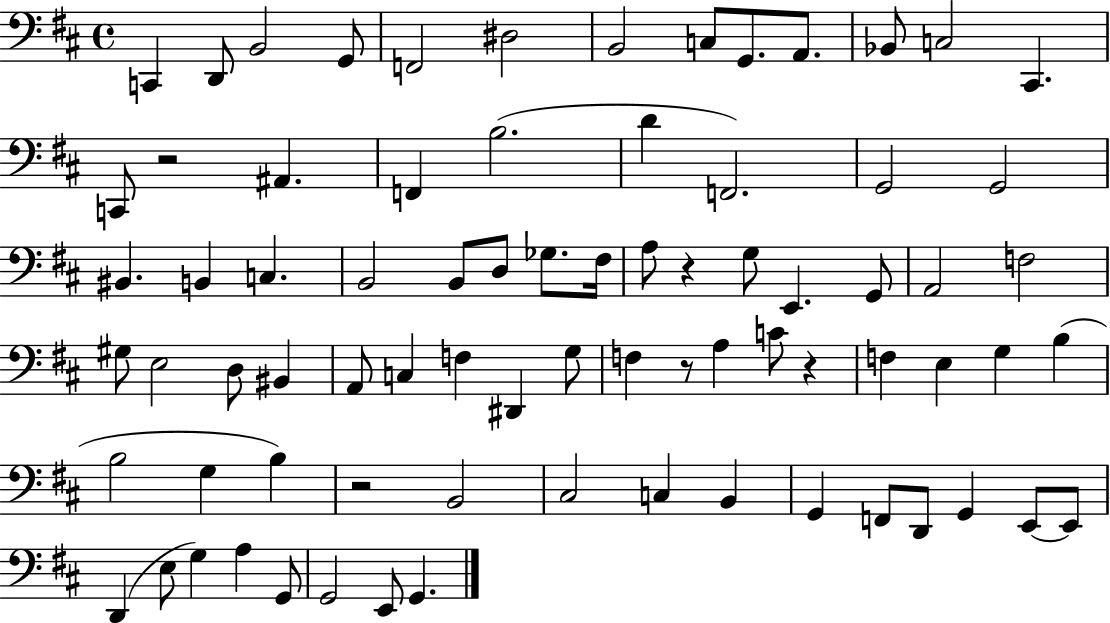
X:1
T:
M:C
L:1/8
K:D clef=bass
=C,,2 D,, B,,4 G,, | =F,,4 ^D,4 | B,,4 =C, G,,3/2 A,,3/2 | _B,, =C,4 ^C,,3 |
=C,, z4 ^A,,3 | =F,,2 (B,6 | D2 =F,,6) | G,,4 G,,4 |
^B,,3 =B,,2 =C,3 | B,,4 B,, D, _G,3/2 F,/2 | A, z2 G, E,,3 G,, | A,,4 =F,4 |
^G, E,4 D, ^B,,2 | A,, =C,2 =F,2 ^D,,2 G, | =F,2 z A,2 =C z2 | =F,2 E,2 G,2 (B,2 |
B,4 G,2 B,2) | z4 B,,4 | C,4 =C,2 B,,2 | G,,2 =F,, D,, G,,2 E,,- E,, |
(D,,2 E, G,2) A,2 G,, | G,,4 E,, G,,3 |]